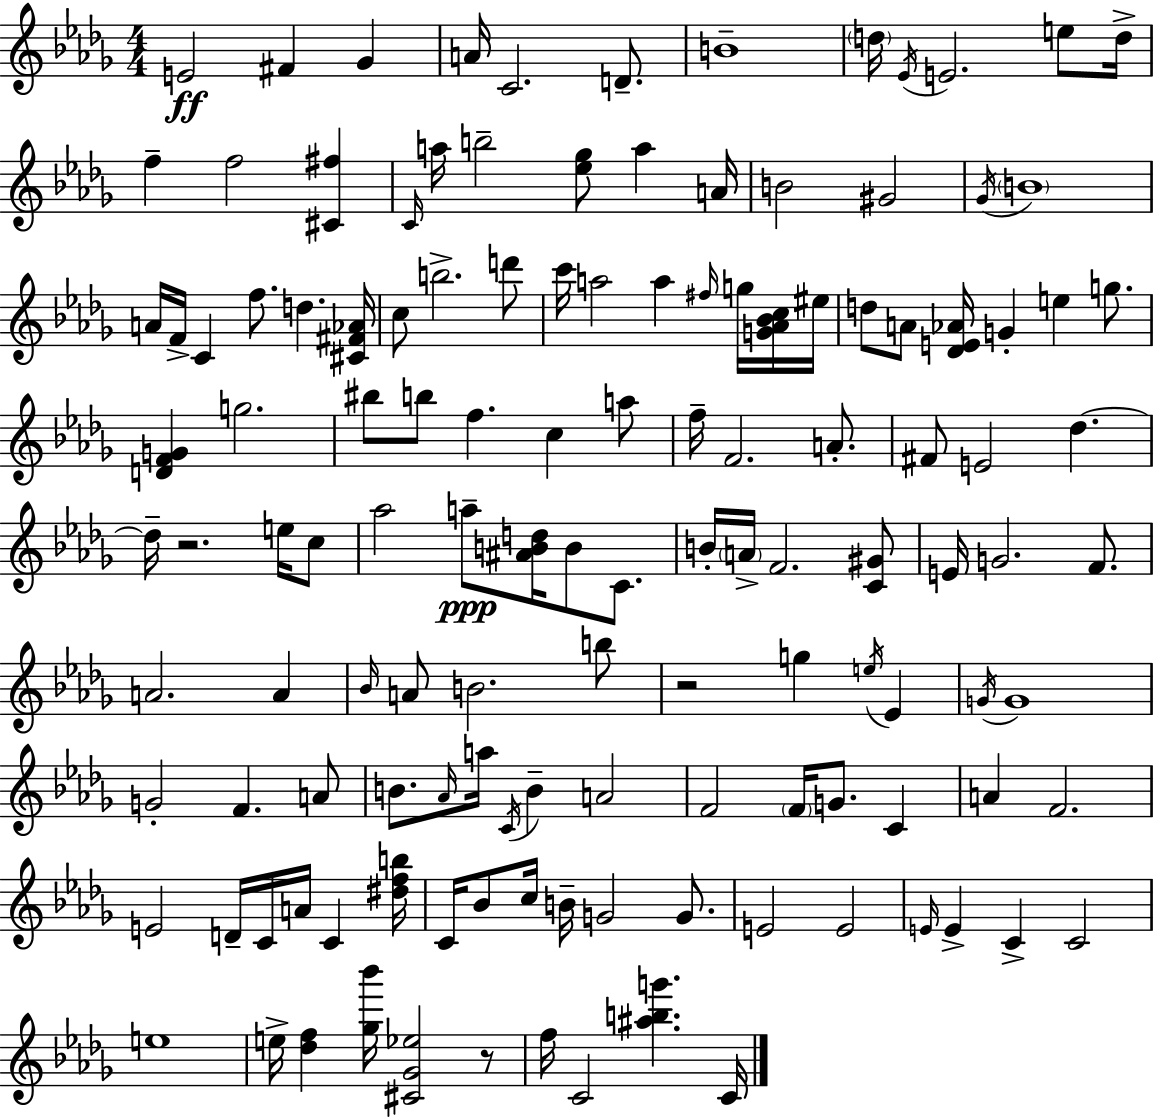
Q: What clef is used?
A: treble